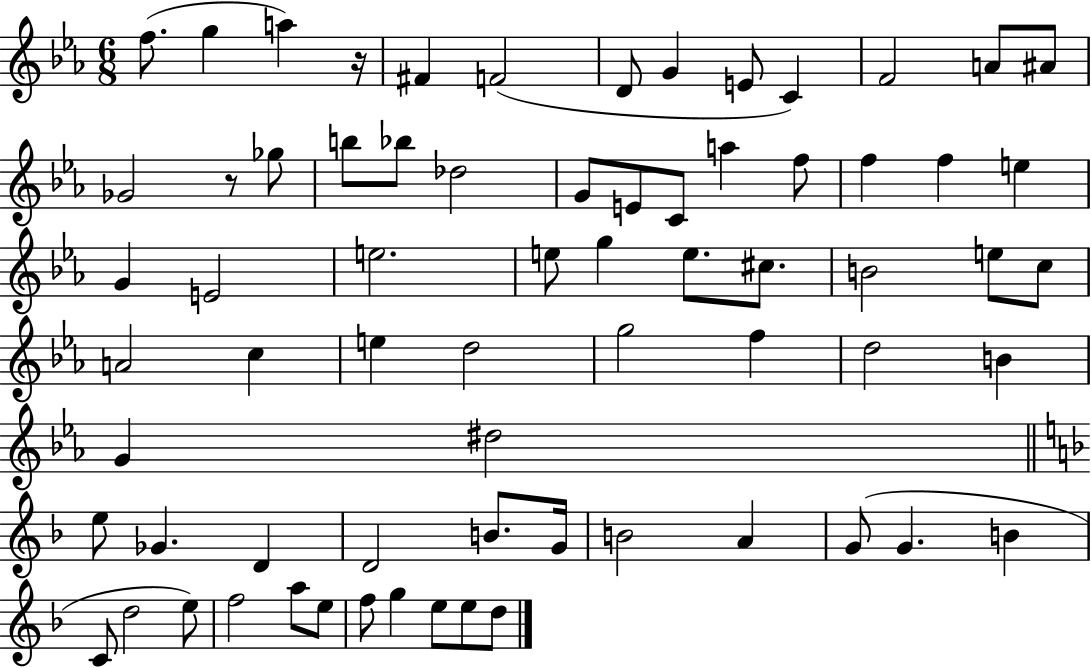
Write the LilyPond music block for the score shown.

{
  \clef treble
  \numericTimeSignature
  \time 6/8
  \key ees \major
  f''8.( g''4 a''4) r16 | fis'4 f'2( | d'8 g'4 e'8 c'4) | f'2 a'8 ais'8 | \break ges'2 r8 ges''8 | b''8 bes''8 des''2 | g'8 e'8 c'8 a''4 f''8 | f''4 f''4 e''4 | \break g'4 e'2 | e''2. | e''8 g''4 e''8. cis''8. | b'2 e''8 c''8 | \break a'2 c''4 | e''4 d''2 | g''2 f''4 | d''2 b'4 | \break g'4 dis''2 | \bar "||" \break \key f \major e''8 ges'4. d'4 | d'2 b'8. g'16 | b'2 a'4 | g'8( g'4. b'4 | \break c'8 d''2 e''8) | f''2 a''8 e''8 | f''8 g''4 e''8 e''8 d''8 | \bar "|."
}